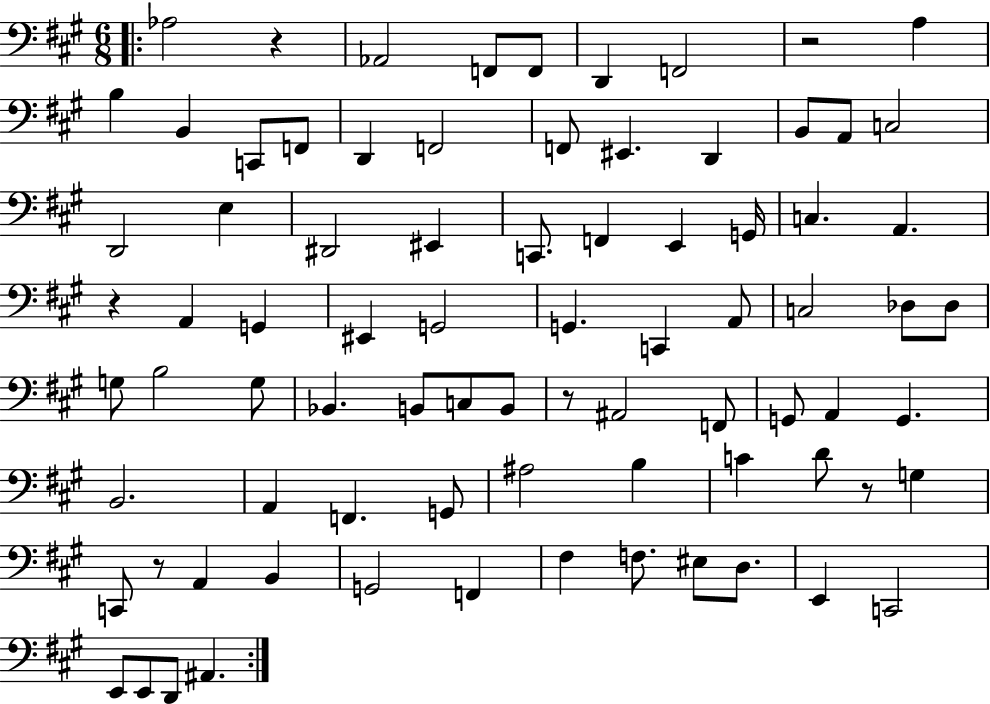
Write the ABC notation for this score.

X:1
T:
M:6/8
L:1/8
K:A clef=bass
|: _A,4 z2 | _A,,4 =F,, =F,, | D,,2 =F,,4 | z4 A,2 |
B,2 B,,2 =C,, =F,, | D,,2 =F,,4 | =F,, ^E,,3 D,,2 | B,, A,, =C,4 |
D,,4 E,2 | ^D,,4 ^E,,2 | =C,,3/2 =F,,2 E,,2 =G,,/2 | =C,3 A,,3 |
z2 A,,2 =G,,2 | ^E,,2 =G,,4 | =G,,3 =C,,2 A,, | =C,4 _D, _D, |
=G, B,4 =G, | _B,,3 =B,, =C, =B,, | z ^A,,4 =F,, | =G,, A,,2 =G,,3 |
B,,6 | A,,2 =F,,3 =G,, | ^A,4 B,2 | =C2 D z =G,2 |
=C,, z A,,2 B,,2 | =G,,4 =F,,2 | F,2 =F,3/2 ^E, D,3/2 | E,,2 =C,,4 |
E,, E,, D,, ^A,,3 :|